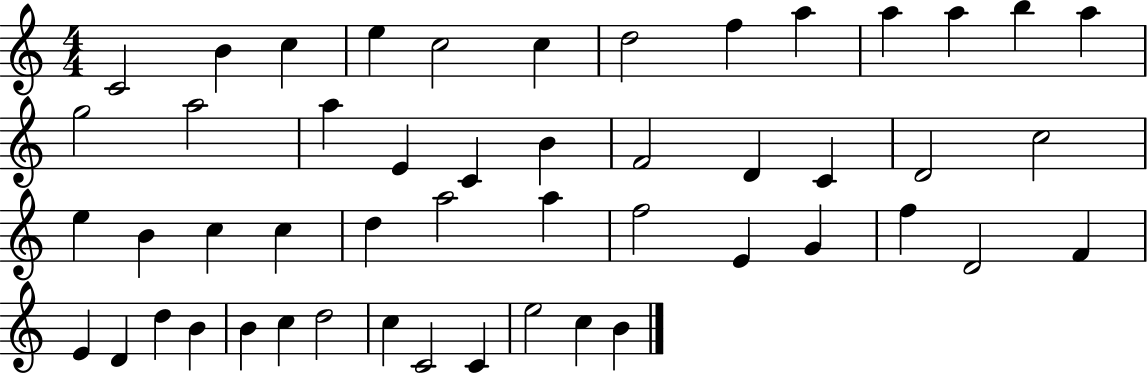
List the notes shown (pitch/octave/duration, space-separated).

C4/h B4/q C5/q E5/q C5/h C5/q D5/h F5/q A5/q A5/q A5/q B5/q A5/q G5/h A5/h A5/q E4/q C4/q B4/q F4/h D4/q C4/q D4/h C5/h E5/q B4/q C5/q C5/q D5/q A5/h A5/q F5/h E4/q G4/q F5/q D4/h F4/q E4/q D4/q D5/q B4/q B4/q C5/q D5/h C5/q C4/h C4/q E5/h C5/q B4/q